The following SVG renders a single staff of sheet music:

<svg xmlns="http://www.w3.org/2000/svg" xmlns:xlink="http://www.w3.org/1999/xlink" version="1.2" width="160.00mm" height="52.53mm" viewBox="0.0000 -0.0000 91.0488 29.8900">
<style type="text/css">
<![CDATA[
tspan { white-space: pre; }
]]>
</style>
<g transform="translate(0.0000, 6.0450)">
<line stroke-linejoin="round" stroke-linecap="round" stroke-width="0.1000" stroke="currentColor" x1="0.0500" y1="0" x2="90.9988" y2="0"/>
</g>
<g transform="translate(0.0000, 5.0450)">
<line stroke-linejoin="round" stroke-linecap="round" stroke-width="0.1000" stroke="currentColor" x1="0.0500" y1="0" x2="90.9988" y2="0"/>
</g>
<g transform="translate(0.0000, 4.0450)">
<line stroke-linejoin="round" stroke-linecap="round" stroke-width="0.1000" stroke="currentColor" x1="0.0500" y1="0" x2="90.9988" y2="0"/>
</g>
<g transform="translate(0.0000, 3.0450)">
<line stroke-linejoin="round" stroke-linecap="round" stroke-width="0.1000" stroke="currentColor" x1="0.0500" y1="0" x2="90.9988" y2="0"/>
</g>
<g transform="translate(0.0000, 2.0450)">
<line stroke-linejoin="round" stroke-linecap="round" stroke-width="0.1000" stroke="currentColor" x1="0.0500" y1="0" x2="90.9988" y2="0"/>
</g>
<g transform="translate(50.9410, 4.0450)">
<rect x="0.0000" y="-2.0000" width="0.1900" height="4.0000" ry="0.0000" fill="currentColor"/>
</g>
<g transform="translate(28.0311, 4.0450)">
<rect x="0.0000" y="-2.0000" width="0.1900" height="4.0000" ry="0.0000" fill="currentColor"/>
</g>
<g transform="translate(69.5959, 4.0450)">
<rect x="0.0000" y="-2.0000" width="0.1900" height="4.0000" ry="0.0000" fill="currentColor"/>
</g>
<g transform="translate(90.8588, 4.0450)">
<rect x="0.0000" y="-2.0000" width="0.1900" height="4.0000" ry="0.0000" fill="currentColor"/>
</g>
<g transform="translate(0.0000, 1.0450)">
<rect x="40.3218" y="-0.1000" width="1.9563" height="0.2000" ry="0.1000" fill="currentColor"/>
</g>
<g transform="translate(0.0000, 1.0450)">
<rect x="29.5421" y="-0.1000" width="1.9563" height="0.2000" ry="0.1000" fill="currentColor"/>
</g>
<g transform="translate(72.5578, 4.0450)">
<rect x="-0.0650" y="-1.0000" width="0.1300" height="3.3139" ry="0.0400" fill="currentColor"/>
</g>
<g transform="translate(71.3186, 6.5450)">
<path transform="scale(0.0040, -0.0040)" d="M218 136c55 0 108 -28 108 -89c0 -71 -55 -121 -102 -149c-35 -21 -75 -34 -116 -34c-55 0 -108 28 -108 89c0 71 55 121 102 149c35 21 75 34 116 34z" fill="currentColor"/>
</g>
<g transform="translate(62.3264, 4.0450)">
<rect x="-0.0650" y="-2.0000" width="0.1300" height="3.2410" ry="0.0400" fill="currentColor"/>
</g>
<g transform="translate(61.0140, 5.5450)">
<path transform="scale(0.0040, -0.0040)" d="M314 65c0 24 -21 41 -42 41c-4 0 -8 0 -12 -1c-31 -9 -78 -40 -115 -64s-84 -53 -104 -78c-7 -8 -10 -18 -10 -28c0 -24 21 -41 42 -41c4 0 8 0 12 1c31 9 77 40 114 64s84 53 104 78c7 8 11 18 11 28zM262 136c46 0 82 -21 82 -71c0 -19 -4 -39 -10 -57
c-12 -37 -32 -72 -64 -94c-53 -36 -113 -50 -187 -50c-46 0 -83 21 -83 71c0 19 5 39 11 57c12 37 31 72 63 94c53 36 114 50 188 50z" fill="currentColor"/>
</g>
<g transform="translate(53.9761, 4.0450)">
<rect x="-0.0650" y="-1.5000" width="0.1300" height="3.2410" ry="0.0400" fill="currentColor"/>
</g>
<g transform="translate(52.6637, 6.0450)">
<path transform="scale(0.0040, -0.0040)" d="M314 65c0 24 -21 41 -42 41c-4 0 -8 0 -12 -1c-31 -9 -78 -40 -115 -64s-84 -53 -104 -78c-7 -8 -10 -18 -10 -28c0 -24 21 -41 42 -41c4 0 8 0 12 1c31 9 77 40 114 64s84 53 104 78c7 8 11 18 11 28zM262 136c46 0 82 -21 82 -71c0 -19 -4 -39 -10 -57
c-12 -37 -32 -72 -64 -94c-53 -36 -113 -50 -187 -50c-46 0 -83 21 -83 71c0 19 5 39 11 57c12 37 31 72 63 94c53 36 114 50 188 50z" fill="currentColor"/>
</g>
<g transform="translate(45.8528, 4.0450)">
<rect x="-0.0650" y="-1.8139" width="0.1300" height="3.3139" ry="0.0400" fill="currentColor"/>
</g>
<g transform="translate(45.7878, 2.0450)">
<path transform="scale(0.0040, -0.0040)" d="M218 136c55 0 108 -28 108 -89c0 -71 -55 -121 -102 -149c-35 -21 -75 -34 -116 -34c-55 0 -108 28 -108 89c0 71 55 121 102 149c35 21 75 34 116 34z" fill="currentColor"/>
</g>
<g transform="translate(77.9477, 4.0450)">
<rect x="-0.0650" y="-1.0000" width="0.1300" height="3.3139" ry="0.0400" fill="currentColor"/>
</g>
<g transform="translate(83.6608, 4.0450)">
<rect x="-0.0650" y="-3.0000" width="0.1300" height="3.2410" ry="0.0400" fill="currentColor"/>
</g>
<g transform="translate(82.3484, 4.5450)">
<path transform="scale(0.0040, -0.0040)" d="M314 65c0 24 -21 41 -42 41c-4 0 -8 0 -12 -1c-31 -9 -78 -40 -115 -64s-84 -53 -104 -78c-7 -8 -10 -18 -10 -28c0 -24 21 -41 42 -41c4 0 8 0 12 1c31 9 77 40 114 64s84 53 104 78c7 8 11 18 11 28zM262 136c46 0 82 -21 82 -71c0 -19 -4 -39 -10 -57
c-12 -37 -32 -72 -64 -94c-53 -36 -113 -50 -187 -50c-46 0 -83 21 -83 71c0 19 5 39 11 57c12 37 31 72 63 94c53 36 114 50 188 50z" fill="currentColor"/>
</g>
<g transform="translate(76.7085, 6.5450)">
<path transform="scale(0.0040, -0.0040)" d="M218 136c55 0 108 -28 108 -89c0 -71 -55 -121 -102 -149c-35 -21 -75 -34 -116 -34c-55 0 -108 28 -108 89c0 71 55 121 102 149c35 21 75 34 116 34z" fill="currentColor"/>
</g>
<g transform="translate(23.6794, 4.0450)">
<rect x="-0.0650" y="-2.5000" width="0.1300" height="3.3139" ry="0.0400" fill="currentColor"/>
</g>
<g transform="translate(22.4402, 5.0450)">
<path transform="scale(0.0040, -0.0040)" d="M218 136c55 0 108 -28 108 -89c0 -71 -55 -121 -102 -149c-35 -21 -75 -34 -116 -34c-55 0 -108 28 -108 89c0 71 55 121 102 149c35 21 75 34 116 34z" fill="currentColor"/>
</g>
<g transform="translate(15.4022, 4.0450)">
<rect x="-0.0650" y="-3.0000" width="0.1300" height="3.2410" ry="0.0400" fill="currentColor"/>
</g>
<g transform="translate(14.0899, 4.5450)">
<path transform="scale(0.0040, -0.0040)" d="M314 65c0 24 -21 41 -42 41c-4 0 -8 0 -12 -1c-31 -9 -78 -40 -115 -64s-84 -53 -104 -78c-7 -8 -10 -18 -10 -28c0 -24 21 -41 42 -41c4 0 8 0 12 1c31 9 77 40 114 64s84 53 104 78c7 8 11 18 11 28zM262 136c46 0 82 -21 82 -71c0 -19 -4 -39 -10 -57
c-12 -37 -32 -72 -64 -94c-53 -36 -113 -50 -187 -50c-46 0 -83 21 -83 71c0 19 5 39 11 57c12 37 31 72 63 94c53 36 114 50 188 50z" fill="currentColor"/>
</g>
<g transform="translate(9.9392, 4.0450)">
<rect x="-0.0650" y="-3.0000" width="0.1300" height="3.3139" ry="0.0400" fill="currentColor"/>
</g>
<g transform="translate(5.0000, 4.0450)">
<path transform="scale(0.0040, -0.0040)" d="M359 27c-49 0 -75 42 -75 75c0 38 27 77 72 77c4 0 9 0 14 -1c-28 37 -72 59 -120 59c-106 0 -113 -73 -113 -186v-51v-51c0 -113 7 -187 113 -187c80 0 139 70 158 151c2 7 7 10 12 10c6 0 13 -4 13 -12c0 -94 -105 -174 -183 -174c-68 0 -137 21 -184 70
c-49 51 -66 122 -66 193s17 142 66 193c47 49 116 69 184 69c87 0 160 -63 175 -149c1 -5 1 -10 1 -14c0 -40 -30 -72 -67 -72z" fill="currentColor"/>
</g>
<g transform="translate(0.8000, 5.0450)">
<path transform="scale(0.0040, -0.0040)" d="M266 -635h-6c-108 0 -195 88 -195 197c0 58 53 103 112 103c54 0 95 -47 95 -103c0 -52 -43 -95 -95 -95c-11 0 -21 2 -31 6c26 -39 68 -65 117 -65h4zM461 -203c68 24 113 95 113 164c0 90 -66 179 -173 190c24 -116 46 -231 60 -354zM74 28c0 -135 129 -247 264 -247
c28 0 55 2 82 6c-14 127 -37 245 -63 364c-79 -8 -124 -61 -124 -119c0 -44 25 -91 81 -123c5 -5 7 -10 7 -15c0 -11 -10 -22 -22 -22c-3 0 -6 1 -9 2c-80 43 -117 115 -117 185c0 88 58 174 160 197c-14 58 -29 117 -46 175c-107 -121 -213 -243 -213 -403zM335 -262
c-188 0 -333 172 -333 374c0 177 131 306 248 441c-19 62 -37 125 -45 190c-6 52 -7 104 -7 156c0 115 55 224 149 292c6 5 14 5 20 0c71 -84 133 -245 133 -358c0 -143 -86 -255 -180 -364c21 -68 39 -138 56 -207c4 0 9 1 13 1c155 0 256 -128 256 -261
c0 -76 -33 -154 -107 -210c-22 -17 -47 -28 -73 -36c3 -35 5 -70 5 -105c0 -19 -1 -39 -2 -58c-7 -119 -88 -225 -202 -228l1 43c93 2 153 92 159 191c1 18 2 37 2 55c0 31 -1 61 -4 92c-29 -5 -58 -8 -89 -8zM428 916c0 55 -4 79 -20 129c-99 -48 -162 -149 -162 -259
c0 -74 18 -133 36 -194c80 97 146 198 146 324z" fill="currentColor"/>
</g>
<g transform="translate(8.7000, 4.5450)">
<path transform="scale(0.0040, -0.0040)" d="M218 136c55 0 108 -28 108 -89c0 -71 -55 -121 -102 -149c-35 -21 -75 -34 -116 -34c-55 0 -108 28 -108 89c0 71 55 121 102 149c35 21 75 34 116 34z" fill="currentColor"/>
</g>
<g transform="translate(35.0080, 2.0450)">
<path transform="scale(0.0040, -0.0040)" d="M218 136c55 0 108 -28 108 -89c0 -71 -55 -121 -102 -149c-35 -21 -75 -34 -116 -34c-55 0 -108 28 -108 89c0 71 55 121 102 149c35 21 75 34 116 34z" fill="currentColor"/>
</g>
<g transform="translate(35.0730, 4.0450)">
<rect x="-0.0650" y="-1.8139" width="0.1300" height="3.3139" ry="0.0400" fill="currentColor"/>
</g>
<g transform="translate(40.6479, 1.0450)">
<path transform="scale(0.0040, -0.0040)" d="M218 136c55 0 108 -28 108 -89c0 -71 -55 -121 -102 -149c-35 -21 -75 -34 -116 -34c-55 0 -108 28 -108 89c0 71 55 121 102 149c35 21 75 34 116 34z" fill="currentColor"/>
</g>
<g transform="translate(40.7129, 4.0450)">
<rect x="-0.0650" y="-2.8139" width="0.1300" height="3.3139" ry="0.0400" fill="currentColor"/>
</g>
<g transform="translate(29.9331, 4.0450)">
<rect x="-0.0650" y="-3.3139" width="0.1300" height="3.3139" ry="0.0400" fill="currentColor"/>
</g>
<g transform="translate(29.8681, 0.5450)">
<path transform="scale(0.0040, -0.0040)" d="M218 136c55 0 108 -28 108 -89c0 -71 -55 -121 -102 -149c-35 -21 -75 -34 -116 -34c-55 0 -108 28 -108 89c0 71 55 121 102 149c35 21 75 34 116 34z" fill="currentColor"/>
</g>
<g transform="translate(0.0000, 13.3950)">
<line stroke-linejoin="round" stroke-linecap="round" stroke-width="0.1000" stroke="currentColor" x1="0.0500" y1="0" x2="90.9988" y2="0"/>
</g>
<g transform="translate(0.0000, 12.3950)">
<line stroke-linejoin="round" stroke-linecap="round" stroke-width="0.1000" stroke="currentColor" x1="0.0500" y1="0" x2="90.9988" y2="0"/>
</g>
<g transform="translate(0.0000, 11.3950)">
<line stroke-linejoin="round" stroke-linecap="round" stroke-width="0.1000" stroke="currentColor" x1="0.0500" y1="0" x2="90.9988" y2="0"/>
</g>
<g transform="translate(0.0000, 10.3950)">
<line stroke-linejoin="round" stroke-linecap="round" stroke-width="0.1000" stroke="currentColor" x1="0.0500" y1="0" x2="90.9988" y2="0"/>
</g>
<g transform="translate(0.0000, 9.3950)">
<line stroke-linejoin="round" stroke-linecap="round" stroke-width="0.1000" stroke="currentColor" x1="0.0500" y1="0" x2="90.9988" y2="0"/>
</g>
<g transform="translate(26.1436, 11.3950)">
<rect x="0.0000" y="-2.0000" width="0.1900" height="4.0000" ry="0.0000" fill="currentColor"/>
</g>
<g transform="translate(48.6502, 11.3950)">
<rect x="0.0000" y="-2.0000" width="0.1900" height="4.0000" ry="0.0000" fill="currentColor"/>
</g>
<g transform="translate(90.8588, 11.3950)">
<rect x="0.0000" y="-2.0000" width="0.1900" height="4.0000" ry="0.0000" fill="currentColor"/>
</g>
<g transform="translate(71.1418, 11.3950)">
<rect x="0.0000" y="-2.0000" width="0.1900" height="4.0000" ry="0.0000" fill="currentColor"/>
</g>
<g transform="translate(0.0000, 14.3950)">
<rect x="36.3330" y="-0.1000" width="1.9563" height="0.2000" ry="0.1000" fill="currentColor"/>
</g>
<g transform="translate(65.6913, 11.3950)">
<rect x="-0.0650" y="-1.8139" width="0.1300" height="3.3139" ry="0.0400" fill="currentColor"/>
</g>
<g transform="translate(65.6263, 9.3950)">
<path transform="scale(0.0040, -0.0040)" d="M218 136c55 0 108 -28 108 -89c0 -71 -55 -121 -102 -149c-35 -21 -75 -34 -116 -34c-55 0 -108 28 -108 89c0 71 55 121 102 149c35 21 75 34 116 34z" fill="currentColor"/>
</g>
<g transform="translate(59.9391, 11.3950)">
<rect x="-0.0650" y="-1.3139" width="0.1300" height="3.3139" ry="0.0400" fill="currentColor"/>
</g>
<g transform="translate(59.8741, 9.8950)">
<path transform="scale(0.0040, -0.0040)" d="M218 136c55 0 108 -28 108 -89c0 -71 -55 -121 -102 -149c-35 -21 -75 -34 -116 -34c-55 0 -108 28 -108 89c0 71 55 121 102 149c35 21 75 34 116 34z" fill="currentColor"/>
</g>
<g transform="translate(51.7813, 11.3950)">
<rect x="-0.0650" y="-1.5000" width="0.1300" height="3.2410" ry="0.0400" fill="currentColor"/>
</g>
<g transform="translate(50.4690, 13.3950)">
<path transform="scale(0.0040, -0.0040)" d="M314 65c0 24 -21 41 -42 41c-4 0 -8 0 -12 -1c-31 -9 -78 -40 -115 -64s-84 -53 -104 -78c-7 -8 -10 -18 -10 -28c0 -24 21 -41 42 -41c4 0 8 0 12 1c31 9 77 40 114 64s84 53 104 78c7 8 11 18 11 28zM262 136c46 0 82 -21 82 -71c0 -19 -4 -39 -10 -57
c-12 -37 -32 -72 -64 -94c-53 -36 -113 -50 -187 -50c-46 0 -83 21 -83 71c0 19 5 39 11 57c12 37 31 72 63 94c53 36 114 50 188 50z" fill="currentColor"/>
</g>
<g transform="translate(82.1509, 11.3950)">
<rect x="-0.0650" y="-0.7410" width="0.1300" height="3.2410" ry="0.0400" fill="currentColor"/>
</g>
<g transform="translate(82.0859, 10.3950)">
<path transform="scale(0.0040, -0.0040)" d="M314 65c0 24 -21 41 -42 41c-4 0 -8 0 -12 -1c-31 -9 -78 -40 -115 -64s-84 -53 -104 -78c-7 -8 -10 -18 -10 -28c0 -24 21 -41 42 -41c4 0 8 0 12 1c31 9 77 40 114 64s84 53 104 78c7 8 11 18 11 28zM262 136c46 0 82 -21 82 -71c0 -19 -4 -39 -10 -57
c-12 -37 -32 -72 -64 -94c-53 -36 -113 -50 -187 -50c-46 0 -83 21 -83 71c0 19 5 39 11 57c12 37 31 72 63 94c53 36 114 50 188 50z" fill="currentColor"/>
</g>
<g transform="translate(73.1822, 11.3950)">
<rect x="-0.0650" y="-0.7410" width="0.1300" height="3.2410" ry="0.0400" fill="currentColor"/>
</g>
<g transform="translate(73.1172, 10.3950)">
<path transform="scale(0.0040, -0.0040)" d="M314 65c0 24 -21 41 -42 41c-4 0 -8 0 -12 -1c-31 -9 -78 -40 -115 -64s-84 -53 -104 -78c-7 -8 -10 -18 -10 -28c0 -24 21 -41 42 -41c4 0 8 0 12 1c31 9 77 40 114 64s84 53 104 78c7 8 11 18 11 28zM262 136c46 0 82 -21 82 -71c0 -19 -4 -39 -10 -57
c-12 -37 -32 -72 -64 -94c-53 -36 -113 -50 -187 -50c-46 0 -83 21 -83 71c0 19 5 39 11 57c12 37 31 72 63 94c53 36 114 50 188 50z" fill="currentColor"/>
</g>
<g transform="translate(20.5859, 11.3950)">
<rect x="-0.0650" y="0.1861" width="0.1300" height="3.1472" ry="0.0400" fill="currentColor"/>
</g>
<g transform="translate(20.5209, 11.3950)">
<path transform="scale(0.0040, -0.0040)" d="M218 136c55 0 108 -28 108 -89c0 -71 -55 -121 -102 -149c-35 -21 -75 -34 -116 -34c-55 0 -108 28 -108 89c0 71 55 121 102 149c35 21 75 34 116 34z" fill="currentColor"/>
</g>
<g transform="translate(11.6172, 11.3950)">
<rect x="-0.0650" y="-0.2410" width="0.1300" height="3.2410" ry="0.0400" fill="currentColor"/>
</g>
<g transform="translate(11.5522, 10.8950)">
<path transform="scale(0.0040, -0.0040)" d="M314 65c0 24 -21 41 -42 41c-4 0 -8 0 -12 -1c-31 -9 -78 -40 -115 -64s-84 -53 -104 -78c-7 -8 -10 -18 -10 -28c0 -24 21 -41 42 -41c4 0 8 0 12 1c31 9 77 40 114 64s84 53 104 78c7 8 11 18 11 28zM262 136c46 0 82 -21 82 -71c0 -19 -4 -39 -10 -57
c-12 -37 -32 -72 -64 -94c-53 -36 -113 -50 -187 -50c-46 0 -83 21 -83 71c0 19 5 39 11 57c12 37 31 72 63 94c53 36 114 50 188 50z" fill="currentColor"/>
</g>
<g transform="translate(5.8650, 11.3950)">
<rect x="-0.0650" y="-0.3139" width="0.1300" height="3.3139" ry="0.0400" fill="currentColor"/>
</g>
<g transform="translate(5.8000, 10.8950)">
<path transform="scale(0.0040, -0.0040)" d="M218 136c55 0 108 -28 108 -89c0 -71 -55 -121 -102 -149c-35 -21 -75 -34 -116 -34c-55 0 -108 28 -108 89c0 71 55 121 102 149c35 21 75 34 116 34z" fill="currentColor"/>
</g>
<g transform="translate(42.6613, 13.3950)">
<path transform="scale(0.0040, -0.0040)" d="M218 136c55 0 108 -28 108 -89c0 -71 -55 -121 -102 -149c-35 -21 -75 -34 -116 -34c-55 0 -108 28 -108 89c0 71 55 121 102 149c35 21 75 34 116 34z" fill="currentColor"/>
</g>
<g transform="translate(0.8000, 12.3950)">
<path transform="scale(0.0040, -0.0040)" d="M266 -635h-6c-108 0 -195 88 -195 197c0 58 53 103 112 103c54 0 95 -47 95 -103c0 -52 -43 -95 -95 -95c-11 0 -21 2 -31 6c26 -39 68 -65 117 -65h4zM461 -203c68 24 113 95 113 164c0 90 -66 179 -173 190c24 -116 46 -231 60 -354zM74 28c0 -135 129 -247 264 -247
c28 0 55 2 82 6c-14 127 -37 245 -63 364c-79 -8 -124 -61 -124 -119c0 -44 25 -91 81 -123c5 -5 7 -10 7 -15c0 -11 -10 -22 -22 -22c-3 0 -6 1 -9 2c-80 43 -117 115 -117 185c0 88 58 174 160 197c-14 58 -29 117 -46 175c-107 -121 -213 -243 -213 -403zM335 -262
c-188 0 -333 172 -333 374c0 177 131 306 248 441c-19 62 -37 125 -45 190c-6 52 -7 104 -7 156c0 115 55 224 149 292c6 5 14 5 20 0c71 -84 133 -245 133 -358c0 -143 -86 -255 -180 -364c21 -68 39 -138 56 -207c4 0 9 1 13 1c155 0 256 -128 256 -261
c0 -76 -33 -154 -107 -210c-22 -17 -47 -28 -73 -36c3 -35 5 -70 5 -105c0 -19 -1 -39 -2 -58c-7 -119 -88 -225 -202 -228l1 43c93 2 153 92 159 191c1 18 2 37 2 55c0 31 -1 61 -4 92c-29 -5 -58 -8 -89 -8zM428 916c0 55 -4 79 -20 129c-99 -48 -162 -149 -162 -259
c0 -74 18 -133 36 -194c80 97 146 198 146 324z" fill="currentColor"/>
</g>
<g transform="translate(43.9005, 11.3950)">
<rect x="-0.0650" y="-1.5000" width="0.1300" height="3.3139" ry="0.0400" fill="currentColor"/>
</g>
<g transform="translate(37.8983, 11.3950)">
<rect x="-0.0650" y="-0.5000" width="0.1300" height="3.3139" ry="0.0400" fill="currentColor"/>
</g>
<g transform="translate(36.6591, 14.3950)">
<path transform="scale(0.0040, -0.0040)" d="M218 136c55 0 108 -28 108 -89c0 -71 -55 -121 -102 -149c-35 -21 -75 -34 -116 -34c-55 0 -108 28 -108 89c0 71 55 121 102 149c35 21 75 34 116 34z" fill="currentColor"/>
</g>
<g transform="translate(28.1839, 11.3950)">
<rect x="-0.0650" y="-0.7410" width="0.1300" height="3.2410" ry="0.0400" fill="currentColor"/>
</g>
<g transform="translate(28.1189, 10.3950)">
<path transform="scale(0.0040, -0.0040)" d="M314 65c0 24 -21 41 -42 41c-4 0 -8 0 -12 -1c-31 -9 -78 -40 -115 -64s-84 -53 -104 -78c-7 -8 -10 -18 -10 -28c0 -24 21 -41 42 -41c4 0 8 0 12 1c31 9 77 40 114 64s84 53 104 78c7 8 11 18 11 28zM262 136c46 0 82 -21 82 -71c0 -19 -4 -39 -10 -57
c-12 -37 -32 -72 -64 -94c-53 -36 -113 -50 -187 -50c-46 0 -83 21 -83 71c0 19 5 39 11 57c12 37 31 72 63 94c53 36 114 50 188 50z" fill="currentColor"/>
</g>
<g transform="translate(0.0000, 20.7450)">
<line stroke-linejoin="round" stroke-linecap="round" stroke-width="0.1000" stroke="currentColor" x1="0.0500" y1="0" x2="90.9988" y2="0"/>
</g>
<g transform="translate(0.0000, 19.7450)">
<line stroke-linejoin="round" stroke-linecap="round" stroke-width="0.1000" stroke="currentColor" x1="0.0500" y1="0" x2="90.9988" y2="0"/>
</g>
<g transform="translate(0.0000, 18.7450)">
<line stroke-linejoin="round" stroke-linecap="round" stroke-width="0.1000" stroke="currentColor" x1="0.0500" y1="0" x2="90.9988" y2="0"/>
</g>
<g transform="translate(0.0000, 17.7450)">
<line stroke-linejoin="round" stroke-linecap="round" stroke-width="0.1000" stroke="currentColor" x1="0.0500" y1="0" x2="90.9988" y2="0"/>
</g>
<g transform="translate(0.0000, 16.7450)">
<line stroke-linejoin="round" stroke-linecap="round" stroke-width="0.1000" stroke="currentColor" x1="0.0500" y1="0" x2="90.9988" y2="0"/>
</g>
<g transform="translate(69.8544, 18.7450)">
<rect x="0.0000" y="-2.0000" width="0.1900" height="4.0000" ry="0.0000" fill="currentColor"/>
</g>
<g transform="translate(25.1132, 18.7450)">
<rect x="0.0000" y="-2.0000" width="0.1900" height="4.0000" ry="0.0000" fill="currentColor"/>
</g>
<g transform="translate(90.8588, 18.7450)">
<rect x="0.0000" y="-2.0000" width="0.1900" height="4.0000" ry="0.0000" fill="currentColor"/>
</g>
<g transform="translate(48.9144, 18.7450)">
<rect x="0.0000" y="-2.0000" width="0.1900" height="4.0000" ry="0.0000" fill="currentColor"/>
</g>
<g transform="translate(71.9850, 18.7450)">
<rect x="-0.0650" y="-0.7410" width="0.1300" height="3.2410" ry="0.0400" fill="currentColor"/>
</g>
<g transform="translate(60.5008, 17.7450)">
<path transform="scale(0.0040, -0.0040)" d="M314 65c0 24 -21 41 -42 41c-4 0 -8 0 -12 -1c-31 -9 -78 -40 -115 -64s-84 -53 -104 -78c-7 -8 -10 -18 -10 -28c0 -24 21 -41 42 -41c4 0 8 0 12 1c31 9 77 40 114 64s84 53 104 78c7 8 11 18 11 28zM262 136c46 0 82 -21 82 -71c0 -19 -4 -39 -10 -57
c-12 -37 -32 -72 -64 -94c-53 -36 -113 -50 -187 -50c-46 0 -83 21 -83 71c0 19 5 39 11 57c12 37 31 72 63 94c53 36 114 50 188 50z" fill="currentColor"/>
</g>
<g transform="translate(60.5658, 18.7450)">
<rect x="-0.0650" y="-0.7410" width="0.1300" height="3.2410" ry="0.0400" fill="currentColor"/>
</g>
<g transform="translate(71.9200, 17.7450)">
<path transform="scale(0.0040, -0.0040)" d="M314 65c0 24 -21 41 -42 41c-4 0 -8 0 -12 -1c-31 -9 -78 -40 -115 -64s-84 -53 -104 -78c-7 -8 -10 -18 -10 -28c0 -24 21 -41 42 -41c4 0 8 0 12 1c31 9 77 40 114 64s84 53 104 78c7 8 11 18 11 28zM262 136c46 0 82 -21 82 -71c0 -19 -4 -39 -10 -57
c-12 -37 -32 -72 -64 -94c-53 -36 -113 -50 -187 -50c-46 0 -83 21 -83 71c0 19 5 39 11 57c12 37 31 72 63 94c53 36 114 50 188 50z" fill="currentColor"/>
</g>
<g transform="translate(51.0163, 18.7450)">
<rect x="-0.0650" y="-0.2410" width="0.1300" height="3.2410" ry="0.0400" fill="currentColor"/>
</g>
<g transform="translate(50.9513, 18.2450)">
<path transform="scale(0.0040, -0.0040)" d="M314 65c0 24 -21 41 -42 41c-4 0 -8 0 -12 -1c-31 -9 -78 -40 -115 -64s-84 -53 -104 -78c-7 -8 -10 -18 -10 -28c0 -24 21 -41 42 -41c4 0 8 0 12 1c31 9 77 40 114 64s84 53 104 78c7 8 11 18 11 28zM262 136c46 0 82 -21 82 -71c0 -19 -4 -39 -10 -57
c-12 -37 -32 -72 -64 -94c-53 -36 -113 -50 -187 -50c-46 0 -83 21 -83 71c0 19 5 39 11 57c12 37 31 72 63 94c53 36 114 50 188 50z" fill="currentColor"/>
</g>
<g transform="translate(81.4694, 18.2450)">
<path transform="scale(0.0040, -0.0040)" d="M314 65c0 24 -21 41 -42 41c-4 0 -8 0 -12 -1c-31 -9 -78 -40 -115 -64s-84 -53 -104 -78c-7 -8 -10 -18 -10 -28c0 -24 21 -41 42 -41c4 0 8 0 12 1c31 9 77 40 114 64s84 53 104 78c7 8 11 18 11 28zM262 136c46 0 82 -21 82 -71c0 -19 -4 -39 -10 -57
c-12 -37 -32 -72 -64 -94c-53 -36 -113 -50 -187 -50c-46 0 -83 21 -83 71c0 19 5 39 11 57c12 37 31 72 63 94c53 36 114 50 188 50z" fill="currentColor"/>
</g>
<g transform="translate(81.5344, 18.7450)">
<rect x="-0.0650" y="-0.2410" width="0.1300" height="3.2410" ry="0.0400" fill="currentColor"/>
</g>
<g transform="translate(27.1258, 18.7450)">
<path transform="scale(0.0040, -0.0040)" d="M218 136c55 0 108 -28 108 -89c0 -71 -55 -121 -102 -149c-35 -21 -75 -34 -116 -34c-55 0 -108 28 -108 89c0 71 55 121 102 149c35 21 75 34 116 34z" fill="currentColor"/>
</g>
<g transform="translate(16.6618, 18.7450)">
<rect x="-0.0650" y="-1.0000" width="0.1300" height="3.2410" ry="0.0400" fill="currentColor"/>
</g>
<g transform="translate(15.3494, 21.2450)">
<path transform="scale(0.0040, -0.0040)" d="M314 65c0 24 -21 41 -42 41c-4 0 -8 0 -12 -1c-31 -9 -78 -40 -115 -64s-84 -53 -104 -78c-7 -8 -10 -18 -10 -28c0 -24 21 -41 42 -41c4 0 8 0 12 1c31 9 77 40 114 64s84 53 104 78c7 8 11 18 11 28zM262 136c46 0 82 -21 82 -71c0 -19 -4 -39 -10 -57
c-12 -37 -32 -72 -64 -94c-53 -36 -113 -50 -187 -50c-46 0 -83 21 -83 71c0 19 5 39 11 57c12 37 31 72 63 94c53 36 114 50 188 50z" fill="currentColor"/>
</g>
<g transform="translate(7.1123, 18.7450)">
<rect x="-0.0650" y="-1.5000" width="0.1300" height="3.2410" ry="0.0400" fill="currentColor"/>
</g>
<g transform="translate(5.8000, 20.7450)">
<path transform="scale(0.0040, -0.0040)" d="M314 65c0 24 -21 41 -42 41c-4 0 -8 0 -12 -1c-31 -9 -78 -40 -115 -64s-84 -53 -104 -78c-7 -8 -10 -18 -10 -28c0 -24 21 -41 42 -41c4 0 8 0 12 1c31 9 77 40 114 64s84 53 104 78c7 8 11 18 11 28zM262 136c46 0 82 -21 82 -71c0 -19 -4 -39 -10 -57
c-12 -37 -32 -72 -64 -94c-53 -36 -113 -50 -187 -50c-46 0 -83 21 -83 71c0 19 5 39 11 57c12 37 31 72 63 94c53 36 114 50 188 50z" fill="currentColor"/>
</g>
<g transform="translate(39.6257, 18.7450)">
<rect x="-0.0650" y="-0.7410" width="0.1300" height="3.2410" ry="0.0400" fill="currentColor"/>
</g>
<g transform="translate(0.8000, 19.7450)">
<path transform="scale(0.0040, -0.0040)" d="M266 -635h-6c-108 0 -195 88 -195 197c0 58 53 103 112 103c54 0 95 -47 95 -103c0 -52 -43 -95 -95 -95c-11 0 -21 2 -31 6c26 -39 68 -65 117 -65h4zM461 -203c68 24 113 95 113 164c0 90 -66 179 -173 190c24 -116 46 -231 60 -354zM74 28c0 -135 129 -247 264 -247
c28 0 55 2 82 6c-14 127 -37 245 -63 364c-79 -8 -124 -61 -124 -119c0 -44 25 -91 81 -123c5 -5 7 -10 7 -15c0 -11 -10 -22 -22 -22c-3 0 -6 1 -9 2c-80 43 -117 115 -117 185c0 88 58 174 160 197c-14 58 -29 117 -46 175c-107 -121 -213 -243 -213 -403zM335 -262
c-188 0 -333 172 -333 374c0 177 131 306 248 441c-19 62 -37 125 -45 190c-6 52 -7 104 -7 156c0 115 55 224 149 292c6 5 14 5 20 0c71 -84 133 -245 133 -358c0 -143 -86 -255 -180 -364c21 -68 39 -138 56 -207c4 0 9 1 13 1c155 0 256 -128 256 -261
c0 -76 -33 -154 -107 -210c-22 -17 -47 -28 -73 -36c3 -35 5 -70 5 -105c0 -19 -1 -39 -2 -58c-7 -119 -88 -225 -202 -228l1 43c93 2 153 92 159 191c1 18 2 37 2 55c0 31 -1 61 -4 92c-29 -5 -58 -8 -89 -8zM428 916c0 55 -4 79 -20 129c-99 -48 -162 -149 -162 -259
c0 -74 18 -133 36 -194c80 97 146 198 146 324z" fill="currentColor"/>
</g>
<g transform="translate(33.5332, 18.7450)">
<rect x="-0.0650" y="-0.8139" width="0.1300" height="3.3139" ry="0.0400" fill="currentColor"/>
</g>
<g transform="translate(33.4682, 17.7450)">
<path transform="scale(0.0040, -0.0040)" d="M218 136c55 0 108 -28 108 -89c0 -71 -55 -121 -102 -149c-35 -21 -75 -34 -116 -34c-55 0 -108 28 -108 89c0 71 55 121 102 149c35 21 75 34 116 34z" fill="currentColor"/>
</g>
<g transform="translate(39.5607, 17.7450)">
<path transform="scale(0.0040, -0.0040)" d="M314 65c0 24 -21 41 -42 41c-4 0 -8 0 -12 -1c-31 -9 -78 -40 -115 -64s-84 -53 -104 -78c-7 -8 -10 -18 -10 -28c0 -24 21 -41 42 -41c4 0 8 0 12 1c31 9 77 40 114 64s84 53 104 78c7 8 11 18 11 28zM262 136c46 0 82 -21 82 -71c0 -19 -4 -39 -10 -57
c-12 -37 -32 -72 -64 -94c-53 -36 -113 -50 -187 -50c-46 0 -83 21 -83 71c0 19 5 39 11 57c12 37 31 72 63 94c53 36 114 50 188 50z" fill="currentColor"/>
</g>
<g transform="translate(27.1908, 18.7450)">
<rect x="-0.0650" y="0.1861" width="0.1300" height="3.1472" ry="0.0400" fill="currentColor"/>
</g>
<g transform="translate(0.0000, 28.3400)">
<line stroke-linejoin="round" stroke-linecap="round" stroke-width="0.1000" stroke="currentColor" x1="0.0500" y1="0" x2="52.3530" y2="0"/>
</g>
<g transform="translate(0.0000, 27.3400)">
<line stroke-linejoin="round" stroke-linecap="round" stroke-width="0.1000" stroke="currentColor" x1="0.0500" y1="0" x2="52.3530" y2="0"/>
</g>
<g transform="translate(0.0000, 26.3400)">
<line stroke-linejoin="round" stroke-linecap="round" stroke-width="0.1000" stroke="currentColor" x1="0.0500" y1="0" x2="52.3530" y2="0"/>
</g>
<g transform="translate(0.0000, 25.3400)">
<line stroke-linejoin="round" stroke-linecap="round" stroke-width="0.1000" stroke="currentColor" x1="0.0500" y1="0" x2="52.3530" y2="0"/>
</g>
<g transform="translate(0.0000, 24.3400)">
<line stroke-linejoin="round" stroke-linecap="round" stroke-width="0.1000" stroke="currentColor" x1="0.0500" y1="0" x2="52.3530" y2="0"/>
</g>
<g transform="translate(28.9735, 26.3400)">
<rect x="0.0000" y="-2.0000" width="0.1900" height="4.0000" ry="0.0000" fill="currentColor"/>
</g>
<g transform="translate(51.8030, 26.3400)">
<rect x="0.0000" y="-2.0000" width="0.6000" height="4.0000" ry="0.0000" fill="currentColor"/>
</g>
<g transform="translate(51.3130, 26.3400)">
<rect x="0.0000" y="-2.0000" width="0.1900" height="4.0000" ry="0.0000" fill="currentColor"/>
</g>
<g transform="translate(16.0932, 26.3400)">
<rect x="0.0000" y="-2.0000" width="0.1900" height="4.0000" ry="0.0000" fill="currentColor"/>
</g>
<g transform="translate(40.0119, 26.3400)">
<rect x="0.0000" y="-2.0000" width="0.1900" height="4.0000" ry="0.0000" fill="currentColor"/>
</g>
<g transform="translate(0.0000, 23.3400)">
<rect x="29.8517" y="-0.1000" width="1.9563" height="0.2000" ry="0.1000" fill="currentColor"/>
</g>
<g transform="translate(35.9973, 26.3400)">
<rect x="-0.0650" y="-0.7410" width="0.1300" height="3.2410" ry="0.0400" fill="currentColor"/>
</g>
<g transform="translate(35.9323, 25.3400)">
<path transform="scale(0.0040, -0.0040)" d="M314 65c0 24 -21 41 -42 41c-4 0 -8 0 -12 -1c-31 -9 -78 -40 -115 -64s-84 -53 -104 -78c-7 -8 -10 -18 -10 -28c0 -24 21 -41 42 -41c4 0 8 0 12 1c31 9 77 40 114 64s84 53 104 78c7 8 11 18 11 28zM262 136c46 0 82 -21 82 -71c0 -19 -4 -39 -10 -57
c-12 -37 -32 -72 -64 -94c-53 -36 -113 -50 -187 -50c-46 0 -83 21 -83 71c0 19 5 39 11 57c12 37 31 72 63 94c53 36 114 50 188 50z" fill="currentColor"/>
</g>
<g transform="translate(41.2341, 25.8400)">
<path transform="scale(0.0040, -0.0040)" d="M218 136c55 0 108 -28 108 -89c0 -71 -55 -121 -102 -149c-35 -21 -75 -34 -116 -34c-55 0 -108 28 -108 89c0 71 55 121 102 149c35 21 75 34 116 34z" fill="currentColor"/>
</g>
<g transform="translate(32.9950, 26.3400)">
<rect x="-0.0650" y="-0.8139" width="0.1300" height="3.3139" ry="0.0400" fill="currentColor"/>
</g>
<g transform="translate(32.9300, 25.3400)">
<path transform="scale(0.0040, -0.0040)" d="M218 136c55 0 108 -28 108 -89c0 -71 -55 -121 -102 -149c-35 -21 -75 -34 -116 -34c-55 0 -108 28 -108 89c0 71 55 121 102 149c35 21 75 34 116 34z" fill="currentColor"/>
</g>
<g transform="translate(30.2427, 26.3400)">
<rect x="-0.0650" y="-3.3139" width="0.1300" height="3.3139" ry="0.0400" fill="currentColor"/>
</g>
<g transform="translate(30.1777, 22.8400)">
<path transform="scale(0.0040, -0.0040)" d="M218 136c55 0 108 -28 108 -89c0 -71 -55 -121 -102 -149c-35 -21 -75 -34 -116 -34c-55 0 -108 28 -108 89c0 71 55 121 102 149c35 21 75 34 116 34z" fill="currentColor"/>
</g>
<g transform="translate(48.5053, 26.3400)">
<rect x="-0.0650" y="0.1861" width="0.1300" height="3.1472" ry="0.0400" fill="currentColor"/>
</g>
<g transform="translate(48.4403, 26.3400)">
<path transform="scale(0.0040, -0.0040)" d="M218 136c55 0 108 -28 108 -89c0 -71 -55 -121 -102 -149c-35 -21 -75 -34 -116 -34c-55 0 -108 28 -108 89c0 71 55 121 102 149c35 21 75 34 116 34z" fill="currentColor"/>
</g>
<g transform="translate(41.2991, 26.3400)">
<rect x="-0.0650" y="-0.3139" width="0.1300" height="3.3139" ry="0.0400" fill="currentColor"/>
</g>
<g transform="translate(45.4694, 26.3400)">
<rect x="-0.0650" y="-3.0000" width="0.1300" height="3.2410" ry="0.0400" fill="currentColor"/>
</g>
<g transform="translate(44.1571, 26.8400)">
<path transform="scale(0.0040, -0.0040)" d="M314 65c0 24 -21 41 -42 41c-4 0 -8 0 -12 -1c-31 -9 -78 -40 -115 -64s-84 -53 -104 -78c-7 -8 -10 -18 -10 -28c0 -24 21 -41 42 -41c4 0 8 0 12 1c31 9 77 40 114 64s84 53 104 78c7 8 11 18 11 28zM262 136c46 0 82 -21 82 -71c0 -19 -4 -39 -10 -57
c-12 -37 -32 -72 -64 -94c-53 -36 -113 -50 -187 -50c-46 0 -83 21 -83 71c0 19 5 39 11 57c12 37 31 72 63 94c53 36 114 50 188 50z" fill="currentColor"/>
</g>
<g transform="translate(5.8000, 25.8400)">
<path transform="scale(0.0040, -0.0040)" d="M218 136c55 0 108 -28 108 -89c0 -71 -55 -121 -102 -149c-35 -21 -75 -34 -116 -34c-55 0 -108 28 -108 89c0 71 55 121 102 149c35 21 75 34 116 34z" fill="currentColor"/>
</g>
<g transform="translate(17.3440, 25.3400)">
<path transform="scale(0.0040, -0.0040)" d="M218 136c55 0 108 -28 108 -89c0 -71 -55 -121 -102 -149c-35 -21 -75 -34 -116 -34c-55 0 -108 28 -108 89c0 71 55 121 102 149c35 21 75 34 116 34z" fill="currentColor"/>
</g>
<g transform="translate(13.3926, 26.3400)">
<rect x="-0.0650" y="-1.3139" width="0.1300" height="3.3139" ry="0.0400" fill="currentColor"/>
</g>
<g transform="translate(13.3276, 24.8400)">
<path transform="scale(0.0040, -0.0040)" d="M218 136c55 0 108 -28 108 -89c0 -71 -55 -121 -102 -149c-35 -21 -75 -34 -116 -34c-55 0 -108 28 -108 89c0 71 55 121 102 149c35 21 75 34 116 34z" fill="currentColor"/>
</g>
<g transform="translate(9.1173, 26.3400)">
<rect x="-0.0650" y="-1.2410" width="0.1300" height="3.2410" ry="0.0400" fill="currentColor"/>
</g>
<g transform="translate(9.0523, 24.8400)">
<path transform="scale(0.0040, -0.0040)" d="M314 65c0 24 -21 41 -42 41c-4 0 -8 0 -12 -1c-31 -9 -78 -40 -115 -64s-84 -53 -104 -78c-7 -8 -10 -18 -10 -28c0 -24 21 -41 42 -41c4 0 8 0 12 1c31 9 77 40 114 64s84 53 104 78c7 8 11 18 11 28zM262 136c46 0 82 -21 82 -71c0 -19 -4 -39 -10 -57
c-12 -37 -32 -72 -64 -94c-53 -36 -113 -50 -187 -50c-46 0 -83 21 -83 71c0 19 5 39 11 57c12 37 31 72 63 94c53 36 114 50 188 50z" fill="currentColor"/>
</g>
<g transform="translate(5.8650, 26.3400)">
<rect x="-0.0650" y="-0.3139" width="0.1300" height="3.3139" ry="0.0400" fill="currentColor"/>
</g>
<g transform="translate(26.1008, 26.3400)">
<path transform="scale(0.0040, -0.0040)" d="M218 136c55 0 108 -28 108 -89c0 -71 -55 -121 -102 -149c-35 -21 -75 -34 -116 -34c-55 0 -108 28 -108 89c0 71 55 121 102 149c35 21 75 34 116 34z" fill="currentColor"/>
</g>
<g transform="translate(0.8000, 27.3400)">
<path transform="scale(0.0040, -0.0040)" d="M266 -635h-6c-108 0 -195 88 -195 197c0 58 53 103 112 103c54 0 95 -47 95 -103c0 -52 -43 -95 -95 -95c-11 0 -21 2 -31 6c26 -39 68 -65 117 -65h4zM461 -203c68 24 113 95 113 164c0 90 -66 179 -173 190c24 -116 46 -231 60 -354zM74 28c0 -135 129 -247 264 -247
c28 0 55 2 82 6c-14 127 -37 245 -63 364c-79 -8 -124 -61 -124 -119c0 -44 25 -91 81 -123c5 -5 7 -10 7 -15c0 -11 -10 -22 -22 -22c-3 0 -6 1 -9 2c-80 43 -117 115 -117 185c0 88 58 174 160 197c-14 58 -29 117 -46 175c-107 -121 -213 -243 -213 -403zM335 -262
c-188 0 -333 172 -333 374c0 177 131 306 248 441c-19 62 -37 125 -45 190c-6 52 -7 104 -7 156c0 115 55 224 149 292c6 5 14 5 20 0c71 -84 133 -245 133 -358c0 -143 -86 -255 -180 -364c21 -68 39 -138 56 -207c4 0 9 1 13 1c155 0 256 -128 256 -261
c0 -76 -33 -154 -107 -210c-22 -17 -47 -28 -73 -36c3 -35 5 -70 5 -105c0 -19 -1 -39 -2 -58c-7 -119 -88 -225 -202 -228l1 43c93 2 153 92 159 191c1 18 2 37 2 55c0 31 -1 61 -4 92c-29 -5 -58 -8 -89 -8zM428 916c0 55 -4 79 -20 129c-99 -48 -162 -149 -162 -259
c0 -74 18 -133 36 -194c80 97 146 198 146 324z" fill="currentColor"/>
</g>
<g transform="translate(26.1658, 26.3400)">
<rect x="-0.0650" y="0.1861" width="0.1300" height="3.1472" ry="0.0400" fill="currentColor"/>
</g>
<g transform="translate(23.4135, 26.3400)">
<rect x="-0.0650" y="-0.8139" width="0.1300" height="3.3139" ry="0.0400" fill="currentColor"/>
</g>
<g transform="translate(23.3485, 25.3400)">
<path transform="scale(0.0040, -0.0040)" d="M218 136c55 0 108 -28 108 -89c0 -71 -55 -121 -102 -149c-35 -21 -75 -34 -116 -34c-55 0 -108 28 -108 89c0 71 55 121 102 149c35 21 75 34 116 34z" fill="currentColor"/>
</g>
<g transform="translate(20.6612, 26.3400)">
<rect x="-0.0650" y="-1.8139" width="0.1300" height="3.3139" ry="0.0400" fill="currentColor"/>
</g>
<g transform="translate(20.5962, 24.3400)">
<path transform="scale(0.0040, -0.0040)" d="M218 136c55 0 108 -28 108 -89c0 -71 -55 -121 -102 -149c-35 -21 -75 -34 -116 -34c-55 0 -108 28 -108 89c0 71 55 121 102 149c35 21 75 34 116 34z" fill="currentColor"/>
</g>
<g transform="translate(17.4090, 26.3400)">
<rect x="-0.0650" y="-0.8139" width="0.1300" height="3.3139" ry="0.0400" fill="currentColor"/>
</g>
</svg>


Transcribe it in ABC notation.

X:1
T:
M:C
L:1/8
K:C
A2 A4 G2 | b2 f2 a2 f2 | E4 F4 | D2 D2 A4 |
c2 c4 B2 | d4 C2 E2 | E4 e2 f2 | d4 d4 |
E4 D4 | B2 d2 d4 | c4 d4 | d4 c4 |
c2 e4 e2 | d2 f2 d2 B2 | b2 d2 d4 | c2 A4 B2 |]